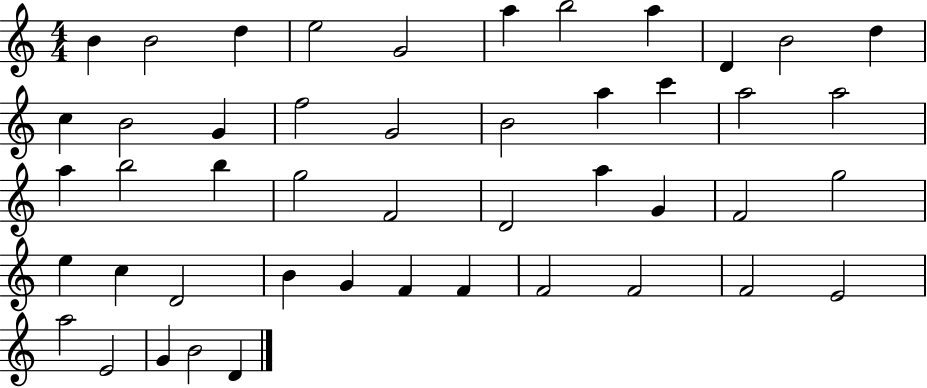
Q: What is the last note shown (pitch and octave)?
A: D4